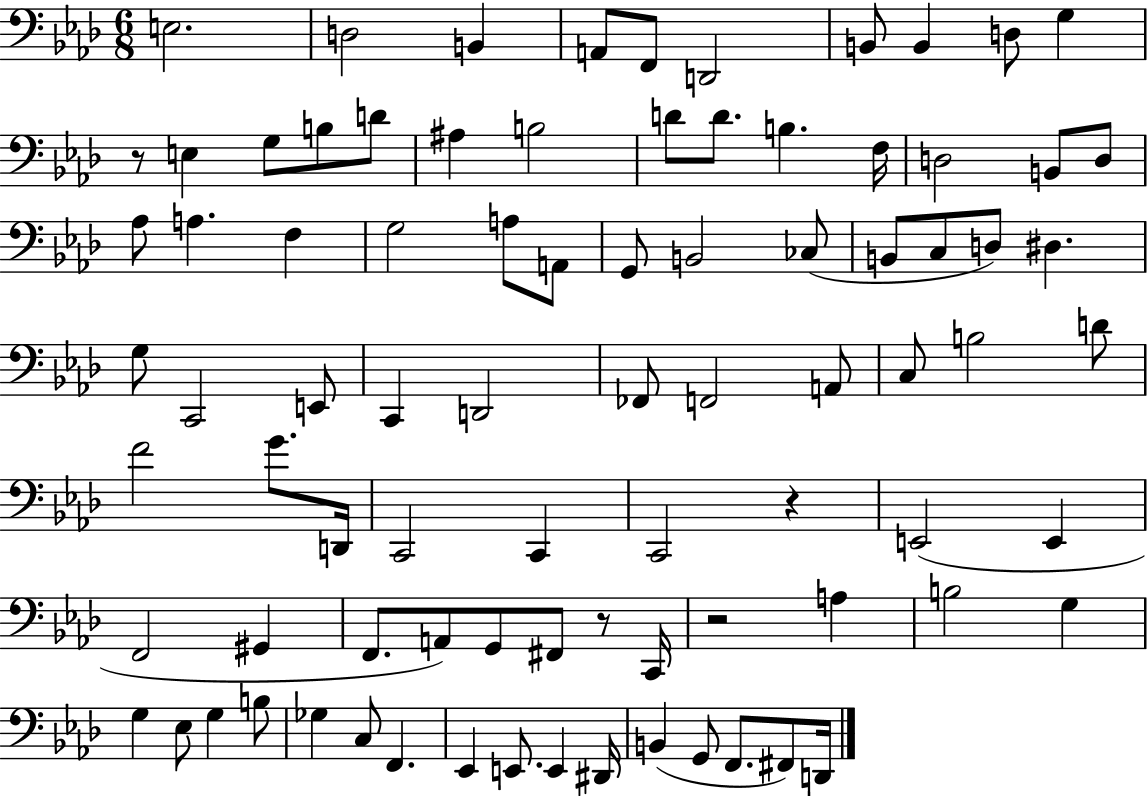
E3/h. D3/h B2/q A2/e F2/e D2/h B2/e B2/q D3/e G3/q R/e E3/q G3/e B3/e D4/e A#3/q B3/h D4/e D4/e. B3/q. F3/s D3/h B2/e D3/e Ab3/e A3/q. F3/q G3/h A3/e A2/e G2/e B2/h Cb3/e B2/e C3/e D3/e D#3/q. G3/e C2/h E2/e C2/q D2/h Fb2/e F2/h A2/e C3/e B3/h D4/e F4/h G4/e. D2/s C2/h C2/q C2/h R/q E2/h E2/q F2/h G#2/q F2/e. A2/e G2/e F#2/e R/e C2/s R/h A3/q B3/h G3/q G3/q Eb3/e G3/q B3/e Gb3/q C3/e F2/q. Eb2/q E2/e. E2/q D#2/s B2/q G2/e F2/e. F#2/e D2/s